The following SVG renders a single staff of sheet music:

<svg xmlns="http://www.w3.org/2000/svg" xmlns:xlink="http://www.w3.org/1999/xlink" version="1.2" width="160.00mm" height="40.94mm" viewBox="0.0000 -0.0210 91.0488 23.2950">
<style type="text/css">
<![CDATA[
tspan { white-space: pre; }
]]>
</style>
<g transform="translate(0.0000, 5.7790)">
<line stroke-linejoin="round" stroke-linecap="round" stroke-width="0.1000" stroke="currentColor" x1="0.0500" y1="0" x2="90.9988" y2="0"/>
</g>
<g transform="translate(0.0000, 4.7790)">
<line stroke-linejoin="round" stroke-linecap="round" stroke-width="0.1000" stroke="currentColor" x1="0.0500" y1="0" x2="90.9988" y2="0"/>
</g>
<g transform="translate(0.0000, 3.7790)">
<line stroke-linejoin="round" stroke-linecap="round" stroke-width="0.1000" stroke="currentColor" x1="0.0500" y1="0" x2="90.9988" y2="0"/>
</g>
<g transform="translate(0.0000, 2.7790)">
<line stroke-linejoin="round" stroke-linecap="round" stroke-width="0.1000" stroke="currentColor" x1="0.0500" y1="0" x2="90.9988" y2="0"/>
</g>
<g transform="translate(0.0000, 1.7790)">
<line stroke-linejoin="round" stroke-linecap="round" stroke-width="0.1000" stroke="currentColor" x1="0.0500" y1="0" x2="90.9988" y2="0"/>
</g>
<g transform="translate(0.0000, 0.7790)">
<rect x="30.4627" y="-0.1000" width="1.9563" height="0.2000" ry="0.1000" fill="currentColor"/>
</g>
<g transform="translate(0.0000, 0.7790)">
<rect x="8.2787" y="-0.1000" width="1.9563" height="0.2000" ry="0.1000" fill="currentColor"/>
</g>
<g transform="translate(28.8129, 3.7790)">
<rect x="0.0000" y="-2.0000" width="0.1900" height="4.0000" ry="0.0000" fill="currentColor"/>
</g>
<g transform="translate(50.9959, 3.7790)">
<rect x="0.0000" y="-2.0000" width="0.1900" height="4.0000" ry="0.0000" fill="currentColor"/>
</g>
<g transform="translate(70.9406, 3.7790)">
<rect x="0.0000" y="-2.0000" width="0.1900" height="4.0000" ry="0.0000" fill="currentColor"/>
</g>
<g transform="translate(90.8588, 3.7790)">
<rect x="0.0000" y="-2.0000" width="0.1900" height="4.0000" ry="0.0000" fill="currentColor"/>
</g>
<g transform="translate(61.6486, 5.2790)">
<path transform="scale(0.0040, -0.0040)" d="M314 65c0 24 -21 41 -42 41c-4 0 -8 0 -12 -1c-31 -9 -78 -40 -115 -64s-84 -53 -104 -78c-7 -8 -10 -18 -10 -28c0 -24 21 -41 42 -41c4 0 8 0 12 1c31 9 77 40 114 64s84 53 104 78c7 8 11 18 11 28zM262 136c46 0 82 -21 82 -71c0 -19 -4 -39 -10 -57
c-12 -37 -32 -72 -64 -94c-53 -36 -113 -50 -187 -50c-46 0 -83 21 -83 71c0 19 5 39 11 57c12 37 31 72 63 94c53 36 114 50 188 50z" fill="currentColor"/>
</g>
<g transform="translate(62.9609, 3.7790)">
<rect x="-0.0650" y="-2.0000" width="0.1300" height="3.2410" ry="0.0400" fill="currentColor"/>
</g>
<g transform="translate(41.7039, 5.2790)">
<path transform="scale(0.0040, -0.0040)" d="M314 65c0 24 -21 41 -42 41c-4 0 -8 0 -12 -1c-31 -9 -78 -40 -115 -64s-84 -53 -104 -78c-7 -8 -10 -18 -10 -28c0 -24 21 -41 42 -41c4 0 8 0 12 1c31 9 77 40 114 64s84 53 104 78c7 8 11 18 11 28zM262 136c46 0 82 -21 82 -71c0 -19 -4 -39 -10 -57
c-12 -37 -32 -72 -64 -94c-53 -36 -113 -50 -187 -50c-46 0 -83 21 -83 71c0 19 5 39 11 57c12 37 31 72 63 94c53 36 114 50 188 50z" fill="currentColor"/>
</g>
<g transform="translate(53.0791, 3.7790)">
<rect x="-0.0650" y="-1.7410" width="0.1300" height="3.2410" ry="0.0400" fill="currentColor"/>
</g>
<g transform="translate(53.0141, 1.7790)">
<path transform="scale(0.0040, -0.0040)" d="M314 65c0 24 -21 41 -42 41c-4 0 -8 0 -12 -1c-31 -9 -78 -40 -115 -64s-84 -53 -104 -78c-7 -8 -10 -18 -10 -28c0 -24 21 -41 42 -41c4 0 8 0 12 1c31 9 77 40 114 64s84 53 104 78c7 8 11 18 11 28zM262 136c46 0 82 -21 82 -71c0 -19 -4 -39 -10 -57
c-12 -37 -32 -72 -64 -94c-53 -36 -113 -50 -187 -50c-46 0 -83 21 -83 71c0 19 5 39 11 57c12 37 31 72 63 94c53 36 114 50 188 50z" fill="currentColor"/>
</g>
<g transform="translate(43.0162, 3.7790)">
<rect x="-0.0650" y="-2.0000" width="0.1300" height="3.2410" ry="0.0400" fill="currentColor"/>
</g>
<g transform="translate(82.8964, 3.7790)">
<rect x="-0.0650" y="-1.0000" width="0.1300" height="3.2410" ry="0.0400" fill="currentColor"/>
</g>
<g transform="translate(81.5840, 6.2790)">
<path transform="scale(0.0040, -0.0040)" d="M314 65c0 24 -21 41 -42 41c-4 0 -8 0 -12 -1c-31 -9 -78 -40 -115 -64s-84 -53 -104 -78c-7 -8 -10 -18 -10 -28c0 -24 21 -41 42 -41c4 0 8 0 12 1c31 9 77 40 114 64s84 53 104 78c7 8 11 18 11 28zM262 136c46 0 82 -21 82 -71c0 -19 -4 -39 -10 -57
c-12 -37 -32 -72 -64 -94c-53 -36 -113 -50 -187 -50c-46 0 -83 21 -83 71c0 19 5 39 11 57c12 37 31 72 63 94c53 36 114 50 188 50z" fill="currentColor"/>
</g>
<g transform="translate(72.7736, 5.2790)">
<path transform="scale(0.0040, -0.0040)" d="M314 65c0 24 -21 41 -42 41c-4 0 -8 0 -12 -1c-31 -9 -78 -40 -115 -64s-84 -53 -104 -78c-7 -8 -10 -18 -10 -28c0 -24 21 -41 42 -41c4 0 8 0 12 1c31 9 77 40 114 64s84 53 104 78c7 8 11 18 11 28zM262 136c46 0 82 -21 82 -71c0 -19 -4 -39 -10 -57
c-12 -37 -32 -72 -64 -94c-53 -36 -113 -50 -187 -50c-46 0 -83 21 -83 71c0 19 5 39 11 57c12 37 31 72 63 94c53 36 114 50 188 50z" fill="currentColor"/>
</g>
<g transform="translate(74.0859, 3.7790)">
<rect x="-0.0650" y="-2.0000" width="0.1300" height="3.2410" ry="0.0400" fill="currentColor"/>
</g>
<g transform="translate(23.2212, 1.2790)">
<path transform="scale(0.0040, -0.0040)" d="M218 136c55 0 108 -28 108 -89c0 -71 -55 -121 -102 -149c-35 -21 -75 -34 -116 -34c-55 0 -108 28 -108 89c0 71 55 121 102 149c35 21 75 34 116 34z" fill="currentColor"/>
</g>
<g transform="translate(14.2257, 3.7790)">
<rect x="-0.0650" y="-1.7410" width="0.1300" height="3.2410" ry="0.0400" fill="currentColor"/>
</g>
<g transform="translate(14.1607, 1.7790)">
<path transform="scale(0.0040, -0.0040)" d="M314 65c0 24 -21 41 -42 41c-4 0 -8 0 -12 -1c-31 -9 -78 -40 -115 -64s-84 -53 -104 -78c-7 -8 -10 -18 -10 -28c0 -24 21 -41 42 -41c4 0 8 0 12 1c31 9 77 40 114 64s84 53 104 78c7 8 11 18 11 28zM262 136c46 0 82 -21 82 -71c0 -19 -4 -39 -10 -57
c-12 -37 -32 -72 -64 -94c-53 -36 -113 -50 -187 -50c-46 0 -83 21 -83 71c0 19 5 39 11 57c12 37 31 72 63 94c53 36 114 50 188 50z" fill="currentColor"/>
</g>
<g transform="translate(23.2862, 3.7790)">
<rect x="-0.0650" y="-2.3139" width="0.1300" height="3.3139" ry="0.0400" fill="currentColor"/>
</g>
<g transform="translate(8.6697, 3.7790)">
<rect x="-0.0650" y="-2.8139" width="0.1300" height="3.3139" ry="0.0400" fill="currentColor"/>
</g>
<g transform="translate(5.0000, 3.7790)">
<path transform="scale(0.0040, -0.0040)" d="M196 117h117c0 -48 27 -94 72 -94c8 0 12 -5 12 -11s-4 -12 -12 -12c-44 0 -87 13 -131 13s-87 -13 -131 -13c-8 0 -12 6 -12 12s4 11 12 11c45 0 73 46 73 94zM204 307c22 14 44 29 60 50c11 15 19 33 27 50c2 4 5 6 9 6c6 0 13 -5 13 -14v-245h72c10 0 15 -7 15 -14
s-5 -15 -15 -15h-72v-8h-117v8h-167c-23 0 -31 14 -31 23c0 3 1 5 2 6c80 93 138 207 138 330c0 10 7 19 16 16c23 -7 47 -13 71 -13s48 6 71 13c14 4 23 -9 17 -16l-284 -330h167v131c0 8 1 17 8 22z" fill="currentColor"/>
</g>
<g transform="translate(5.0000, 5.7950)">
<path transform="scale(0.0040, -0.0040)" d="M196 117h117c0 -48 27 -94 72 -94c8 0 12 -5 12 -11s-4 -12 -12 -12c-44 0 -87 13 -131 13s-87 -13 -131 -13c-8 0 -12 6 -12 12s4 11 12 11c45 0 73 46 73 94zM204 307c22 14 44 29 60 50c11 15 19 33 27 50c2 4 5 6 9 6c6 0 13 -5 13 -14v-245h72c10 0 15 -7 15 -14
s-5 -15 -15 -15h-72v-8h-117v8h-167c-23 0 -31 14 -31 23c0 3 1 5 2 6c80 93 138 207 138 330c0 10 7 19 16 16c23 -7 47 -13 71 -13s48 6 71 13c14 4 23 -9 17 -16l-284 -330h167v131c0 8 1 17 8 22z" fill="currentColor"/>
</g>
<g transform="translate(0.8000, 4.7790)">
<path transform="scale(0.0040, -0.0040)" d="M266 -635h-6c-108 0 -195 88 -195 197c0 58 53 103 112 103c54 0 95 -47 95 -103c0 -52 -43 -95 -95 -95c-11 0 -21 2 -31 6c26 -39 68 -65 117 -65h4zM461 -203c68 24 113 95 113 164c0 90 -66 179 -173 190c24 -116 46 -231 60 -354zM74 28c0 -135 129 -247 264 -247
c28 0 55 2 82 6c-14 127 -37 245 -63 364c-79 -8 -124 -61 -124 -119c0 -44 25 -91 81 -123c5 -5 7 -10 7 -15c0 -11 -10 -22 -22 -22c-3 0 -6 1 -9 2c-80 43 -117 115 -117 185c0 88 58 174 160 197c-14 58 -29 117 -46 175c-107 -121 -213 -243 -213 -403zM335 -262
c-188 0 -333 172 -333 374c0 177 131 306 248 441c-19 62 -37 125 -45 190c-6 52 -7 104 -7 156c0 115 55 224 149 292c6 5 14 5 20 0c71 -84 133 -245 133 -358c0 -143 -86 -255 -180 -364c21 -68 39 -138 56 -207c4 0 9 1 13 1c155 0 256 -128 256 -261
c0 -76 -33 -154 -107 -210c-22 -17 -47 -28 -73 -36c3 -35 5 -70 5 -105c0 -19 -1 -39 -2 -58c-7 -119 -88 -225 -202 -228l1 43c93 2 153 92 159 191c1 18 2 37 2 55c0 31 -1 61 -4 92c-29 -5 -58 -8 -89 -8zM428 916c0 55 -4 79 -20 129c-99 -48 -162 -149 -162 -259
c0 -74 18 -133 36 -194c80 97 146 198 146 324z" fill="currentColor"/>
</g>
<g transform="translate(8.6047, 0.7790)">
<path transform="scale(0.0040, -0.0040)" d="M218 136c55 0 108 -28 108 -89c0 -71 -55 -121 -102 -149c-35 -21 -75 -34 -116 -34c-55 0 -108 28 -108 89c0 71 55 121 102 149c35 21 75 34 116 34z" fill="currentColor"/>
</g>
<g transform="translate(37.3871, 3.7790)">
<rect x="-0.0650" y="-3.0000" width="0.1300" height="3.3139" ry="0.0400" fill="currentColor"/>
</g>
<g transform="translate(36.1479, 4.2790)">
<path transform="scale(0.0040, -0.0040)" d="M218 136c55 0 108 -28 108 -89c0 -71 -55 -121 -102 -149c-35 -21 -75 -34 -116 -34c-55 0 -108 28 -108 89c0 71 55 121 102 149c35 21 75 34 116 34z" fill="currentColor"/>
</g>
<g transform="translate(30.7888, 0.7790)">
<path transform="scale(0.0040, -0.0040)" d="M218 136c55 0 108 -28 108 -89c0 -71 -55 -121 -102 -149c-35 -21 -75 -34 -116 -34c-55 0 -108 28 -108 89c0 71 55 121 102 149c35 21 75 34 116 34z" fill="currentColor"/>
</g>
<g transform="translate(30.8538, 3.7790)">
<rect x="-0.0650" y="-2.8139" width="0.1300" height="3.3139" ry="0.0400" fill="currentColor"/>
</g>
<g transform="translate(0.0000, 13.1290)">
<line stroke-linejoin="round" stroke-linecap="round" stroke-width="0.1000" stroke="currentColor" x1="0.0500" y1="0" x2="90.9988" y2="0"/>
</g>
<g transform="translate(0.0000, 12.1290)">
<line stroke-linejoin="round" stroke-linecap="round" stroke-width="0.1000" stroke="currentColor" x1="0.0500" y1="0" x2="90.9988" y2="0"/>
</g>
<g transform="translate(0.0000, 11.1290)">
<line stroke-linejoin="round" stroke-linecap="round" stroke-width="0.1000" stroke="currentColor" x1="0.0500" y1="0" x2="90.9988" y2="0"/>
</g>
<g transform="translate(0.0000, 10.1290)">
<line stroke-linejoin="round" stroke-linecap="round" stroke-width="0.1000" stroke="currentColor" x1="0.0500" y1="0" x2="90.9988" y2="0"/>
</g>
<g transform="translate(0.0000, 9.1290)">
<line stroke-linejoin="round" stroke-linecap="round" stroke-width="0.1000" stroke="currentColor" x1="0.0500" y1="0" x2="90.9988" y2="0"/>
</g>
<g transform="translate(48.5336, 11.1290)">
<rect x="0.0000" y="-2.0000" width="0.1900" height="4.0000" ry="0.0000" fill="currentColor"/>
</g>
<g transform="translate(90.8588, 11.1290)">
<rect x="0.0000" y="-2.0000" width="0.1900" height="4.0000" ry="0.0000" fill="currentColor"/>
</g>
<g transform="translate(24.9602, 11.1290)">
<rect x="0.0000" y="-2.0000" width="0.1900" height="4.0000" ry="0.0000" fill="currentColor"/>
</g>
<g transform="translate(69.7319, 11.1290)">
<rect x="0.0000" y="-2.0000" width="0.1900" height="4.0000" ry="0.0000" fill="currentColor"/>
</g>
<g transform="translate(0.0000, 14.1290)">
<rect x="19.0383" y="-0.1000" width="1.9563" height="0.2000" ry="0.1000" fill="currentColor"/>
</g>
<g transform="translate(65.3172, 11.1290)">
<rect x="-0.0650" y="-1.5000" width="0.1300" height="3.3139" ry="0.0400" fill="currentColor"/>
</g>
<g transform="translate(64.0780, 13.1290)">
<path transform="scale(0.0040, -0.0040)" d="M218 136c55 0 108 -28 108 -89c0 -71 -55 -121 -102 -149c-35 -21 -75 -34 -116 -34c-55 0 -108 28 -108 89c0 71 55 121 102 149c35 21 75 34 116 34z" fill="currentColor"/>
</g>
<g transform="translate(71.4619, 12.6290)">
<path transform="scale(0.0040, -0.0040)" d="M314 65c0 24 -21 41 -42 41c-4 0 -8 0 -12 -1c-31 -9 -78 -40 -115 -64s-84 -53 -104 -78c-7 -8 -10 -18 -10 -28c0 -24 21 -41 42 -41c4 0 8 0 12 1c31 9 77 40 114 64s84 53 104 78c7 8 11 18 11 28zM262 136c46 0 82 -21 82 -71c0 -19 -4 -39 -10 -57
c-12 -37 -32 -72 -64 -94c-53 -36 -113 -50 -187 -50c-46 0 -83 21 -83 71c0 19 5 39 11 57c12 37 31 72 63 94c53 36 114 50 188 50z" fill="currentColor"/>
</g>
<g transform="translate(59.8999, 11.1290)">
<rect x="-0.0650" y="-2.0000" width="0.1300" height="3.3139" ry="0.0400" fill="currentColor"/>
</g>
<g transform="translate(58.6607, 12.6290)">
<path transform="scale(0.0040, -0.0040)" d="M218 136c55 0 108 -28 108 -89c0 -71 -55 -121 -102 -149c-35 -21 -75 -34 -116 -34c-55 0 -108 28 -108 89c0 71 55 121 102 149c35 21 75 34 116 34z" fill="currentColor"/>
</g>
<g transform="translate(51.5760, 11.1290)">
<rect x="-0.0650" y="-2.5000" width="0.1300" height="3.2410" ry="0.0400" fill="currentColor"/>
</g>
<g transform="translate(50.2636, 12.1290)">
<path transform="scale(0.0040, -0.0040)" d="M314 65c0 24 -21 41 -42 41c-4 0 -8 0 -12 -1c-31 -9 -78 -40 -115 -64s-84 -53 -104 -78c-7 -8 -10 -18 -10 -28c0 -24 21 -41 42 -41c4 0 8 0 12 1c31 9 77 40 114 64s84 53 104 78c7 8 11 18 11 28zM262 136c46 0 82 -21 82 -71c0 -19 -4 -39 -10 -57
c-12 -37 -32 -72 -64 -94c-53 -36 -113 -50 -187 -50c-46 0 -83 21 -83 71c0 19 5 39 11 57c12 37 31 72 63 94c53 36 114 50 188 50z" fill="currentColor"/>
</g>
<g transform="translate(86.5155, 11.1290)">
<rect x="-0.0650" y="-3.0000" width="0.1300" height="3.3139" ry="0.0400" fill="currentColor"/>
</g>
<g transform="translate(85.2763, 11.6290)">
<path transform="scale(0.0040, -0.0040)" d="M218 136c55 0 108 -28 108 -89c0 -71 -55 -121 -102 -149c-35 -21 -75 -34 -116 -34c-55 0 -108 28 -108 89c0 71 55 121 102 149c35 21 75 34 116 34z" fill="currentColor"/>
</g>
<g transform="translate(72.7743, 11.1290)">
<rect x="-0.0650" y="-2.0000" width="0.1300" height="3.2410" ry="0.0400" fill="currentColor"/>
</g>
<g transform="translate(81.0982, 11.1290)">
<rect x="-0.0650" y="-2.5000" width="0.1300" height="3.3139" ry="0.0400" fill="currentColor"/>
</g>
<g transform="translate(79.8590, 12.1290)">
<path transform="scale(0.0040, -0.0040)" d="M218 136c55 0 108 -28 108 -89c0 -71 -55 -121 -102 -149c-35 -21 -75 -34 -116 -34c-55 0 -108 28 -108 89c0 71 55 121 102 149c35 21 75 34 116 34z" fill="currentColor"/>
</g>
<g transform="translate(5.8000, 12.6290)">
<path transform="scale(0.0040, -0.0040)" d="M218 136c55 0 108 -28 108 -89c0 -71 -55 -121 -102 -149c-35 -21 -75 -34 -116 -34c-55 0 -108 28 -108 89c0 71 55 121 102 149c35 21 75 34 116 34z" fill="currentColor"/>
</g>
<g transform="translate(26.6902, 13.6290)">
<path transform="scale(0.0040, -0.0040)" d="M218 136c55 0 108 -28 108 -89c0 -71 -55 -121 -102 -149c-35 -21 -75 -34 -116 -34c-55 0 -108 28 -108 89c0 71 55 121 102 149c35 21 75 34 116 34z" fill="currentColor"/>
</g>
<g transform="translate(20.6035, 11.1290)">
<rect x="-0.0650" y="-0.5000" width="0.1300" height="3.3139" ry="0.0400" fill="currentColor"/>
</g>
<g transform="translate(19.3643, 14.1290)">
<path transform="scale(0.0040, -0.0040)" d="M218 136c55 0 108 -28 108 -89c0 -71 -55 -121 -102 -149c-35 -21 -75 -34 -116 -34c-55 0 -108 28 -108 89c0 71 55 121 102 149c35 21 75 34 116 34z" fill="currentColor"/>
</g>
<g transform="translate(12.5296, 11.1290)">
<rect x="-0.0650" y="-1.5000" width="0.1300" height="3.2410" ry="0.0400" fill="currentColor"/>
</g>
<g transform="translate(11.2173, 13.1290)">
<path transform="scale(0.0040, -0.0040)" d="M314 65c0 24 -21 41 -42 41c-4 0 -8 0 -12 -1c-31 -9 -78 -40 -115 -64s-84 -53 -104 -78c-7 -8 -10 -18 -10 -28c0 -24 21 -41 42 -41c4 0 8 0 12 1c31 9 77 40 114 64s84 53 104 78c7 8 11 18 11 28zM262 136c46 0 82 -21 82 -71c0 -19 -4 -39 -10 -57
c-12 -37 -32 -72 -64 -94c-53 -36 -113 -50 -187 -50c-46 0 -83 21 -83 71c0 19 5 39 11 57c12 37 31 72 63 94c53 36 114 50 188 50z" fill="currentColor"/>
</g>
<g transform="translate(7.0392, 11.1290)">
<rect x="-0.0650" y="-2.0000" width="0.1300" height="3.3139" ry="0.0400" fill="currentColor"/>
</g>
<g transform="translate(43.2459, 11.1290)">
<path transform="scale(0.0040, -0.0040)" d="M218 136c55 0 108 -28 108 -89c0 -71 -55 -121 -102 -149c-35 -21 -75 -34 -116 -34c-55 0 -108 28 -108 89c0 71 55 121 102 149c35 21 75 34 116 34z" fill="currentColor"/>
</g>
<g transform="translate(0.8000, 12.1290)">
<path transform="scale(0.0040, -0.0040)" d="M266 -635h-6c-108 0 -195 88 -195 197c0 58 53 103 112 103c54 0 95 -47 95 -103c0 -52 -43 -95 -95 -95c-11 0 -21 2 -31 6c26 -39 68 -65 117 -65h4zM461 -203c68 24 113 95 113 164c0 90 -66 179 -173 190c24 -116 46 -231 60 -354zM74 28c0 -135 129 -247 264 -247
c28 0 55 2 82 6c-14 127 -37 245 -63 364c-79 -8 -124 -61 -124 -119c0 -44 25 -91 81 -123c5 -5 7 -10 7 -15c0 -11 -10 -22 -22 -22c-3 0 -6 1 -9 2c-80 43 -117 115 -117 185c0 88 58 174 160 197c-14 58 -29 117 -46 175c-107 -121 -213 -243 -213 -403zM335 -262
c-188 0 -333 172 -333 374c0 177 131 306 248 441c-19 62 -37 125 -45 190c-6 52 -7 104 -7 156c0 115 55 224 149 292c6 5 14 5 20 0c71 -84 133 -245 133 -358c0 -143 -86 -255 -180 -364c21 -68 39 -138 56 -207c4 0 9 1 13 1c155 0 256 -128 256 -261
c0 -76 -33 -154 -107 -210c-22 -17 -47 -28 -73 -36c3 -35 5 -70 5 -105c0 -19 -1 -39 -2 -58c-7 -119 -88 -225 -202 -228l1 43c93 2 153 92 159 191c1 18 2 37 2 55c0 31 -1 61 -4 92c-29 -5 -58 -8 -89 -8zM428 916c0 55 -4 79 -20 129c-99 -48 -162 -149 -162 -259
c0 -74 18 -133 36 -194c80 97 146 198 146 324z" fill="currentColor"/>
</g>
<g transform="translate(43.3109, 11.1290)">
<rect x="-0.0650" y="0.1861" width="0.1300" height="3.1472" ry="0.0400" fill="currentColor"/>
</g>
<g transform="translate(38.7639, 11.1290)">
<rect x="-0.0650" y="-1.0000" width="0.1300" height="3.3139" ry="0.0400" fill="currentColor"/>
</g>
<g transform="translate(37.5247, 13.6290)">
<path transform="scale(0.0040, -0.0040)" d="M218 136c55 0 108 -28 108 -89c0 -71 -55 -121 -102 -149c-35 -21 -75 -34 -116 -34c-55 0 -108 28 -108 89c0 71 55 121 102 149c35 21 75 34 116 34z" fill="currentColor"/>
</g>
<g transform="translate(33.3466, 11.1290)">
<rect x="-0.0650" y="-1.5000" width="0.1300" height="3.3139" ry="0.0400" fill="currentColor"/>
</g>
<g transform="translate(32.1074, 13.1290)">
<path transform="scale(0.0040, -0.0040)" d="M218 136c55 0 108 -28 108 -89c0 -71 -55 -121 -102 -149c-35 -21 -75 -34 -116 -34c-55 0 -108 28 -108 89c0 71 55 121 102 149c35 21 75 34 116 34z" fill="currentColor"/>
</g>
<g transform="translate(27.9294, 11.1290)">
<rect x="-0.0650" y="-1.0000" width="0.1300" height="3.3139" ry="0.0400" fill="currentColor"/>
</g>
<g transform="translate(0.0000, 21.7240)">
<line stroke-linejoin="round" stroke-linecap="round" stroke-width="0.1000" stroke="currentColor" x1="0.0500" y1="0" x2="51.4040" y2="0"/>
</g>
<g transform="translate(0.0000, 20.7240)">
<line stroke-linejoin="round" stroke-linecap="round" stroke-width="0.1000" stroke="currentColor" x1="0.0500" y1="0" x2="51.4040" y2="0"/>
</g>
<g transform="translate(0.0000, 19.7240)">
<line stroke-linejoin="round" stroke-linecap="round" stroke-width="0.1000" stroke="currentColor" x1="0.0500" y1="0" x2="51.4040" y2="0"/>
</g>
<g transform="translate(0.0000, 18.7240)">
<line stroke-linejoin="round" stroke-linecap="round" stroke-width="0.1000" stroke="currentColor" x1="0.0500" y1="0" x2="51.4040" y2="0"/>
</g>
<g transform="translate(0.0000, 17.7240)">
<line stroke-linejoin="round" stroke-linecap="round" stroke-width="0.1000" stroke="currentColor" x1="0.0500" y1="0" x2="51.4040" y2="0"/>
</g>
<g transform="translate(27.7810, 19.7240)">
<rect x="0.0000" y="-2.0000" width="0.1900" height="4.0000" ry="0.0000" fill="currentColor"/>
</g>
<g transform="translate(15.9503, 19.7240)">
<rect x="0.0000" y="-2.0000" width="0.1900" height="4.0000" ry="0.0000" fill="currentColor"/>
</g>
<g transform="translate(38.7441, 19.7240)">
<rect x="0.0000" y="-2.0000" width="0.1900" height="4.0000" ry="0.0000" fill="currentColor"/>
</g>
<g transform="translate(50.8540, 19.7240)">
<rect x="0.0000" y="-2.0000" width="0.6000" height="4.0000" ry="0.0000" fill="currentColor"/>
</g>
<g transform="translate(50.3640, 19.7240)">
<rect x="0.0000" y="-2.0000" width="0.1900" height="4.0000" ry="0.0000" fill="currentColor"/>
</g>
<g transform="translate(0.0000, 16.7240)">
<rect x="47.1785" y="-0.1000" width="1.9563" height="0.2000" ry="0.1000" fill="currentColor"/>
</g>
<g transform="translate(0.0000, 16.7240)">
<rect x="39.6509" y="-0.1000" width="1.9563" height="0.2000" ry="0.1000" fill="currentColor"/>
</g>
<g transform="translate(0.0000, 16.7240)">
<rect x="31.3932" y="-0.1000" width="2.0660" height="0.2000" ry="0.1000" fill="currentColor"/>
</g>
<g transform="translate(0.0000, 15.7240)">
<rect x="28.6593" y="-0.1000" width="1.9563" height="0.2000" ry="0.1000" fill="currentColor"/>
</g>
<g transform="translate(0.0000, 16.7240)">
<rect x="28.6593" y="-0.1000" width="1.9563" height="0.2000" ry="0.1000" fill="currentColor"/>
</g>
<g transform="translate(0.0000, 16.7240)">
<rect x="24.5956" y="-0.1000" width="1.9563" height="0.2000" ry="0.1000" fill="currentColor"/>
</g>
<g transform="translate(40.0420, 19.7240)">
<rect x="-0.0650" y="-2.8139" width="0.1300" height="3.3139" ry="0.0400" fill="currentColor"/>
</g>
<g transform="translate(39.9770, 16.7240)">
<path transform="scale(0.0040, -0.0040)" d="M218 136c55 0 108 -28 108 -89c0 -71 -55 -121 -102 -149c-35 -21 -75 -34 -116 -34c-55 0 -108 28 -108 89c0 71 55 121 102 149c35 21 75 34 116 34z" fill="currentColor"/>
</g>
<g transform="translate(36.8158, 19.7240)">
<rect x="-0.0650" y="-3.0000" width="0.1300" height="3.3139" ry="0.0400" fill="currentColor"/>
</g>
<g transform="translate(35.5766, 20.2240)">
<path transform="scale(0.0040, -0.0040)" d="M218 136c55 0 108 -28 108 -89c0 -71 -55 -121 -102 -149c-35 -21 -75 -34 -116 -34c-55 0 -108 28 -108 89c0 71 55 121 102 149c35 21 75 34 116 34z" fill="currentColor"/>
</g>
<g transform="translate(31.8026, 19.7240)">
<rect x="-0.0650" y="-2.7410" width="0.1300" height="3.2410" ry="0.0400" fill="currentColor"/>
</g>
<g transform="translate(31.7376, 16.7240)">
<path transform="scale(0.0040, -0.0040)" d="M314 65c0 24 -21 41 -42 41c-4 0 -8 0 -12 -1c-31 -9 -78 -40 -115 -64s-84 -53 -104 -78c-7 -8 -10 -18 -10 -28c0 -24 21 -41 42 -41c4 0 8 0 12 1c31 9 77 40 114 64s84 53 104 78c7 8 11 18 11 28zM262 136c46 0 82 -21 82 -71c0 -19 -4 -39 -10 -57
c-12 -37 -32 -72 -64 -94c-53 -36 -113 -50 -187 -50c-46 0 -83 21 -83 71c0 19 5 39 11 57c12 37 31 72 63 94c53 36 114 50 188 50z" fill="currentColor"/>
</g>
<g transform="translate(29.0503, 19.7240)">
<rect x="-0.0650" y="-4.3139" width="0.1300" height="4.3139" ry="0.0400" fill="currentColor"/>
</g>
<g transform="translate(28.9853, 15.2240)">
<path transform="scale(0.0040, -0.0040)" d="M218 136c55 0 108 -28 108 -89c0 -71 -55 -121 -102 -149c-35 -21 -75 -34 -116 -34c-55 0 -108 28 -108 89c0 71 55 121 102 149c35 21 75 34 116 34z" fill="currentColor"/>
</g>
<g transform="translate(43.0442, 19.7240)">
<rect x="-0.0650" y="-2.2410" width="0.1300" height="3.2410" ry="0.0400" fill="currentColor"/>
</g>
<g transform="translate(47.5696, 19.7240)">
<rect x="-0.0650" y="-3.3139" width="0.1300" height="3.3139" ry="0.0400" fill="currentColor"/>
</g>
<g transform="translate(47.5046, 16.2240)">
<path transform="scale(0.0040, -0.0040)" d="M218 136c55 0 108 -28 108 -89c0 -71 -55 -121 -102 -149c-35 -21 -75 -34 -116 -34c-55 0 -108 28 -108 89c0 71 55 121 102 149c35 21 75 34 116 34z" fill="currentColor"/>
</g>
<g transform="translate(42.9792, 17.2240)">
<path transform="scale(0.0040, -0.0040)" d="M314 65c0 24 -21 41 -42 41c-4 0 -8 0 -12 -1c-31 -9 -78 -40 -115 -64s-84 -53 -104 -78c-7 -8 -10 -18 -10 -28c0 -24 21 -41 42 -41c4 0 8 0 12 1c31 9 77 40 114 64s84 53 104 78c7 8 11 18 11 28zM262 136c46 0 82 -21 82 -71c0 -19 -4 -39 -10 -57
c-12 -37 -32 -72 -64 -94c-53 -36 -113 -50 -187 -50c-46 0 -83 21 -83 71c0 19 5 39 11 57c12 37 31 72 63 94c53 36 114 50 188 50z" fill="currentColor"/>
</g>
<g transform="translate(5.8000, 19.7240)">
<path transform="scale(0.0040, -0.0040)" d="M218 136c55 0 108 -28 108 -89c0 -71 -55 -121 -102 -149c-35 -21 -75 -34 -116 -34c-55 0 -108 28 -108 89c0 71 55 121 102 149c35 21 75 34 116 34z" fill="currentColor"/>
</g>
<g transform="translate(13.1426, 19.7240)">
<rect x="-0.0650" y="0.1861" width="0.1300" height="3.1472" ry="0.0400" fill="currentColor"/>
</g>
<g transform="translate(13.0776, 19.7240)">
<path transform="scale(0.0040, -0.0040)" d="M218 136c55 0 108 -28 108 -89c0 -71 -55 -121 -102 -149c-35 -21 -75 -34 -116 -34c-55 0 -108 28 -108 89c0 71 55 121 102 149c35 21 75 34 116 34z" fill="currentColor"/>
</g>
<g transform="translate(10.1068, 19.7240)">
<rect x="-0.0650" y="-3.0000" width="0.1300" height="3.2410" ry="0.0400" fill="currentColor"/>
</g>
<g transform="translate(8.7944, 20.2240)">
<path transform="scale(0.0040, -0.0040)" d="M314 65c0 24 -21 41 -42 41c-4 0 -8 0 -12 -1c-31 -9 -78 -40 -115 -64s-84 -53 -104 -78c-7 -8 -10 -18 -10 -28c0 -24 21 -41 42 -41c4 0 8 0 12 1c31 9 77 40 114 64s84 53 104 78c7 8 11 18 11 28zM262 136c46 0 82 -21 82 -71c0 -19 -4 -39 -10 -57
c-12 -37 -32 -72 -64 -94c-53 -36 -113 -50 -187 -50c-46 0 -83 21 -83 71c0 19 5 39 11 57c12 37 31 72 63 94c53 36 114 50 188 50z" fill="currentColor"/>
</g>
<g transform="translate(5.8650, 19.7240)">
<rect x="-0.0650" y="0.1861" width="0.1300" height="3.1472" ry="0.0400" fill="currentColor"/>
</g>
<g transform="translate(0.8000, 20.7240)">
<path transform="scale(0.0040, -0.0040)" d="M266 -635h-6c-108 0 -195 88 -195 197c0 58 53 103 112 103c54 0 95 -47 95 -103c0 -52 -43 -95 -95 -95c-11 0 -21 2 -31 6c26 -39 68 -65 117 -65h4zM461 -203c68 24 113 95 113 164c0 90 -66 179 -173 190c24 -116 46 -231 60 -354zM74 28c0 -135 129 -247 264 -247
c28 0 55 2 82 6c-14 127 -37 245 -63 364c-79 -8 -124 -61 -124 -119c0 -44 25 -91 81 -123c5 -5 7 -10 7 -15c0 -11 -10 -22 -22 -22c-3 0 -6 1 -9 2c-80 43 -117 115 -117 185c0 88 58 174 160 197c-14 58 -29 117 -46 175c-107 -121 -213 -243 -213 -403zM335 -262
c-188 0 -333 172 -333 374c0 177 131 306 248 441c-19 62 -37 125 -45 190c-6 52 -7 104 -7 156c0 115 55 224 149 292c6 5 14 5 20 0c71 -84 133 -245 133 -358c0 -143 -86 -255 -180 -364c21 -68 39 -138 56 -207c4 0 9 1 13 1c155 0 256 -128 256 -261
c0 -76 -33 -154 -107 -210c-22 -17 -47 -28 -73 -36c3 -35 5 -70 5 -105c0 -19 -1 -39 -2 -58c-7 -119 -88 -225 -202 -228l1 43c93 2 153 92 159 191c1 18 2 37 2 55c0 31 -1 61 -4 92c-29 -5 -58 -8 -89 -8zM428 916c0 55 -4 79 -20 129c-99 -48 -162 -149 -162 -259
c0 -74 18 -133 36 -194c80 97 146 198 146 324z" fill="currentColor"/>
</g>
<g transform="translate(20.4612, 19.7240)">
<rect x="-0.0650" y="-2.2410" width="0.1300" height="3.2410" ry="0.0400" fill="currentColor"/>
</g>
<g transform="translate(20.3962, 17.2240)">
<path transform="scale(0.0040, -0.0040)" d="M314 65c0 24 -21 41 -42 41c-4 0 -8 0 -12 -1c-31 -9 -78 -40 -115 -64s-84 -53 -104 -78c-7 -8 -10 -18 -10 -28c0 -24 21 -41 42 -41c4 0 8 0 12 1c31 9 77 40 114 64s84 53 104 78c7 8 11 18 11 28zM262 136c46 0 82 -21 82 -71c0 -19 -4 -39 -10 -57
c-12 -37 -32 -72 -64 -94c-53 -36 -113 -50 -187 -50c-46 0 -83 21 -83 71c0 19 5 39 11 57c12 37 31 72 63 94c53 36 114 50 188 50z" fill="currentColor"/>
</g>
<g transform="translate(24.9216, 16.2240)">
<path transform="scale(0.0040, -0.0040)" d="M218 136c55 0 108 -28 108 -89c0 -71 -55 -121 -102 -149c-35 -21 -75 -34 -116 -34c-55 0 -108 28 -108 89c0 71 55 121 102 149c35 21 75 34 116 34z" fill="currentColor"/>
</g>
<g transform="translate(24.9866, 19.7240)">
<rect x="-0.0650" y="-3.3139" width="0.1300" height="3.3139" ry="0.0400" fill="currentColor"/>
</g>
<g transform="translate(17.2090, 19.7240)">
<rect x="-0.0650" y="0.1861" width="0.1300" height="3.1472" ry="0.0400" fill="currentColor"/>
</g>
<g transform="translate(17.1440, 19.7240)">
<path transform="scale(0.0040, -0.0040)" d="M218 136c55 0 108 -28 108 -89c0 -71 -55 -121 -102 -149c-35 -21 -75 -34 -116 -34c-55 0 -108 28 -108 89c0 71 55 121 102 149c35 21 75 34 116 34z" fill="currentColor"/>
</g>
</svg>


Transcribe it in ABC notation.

X:1
T:
M:4/4
L:1/8
K:C
a2 f4 g2 | a2 A2 F4 | f4 F4 | F4 D4 |
F2 E4 C2 | D2 E2 D2 B2 | G4 F2 E2 | F4 G2 A2 |
B2 A4 B2 | B2 g4 b2 | d'2 a4 A2 | a2 g4 b2 |]